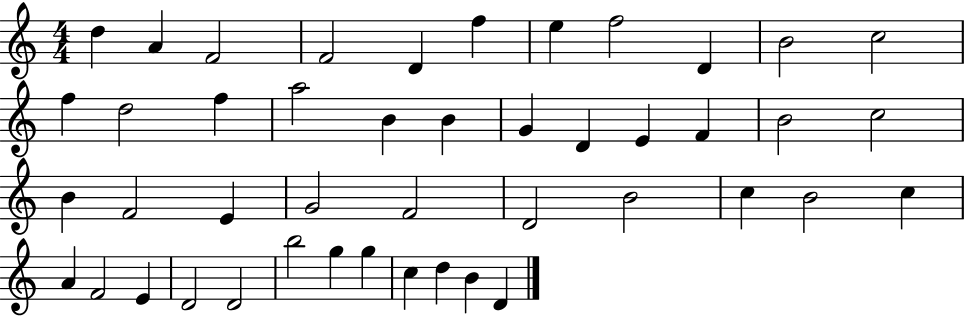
D5/q A4/q F4/h F4/h D4/q F5/q E5/q F5/h D4/q B4/h C5/h F5/q D5/h F5/q A5/h B4/q B4/q G4/q D4/q E4/q F4/q B4/h C5/h B4/q F4/h E4/q G4/h F4/h D4/h B4/h C5/q B4/h C5/q A4/q F4/h E4/q D4/h D4/h B5/h G5/q G5/q C5/q D5/q B4/q D4/q